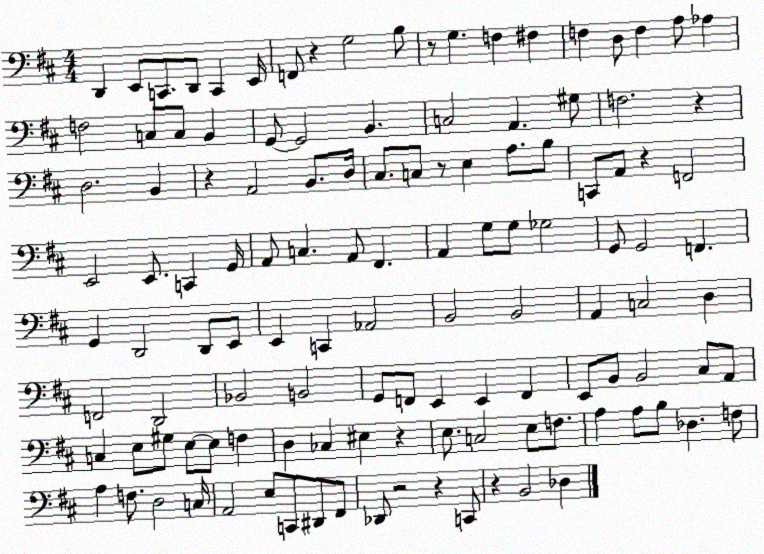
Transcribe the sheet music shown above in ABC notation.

X:1
T:
M:4/4
L:1/8
K:D clef=bass
D,,2 E,, =C,,3/2 D,, =C,,2 E,,/2 | =F,, z2 G,4 B, | z G,3 =F,2 ^F,2 | =F,2 D, =F,2 A, _A,2 |
=F,4 =C, =C, B,,2 | G,,- G,,4 B,,3 | =C,4 A,,3 ^G, | =F,6 z2 |
D,6 B,,2 | z2 A,,4 B,,3/2 D,/2 | C,3/2 =C, z E,2 A,3/2 B, | =C,, A,, z2 =F,,4 |
E,,4 E,,3/2 =C,,2 G,,/2 | A,, =C,3 A,, F,,3 | A,,2 G, G, _G,4 | G,, G,,4 =F,,3 |
G,,2 D,,4 D,, E,, | E,,2 =C,,2 _A,,4 | B,,4 B,,4 | A,,2 =C,4 D,2 |
=F,,4 D,,4 | _B,,4 =B,,4 | G,, =F,, E,,2 E,,2 =F,,2 | E,, B,, B,,4 C, A,, |
=C,2 E, ^G, E,- E, =F,2 | D,2 _C,2 ^E,2 z2 | E,3/2 =C,4 E, =F,3/2 | A,2 A, B, _D,3 =F, |
A,2 =F,3/2 D,4 =C,/2 | A,,4 E, =C,, ^D,, F,, | _D,, z4 z2 =C,, | z2 B,,4 _D,2 |]